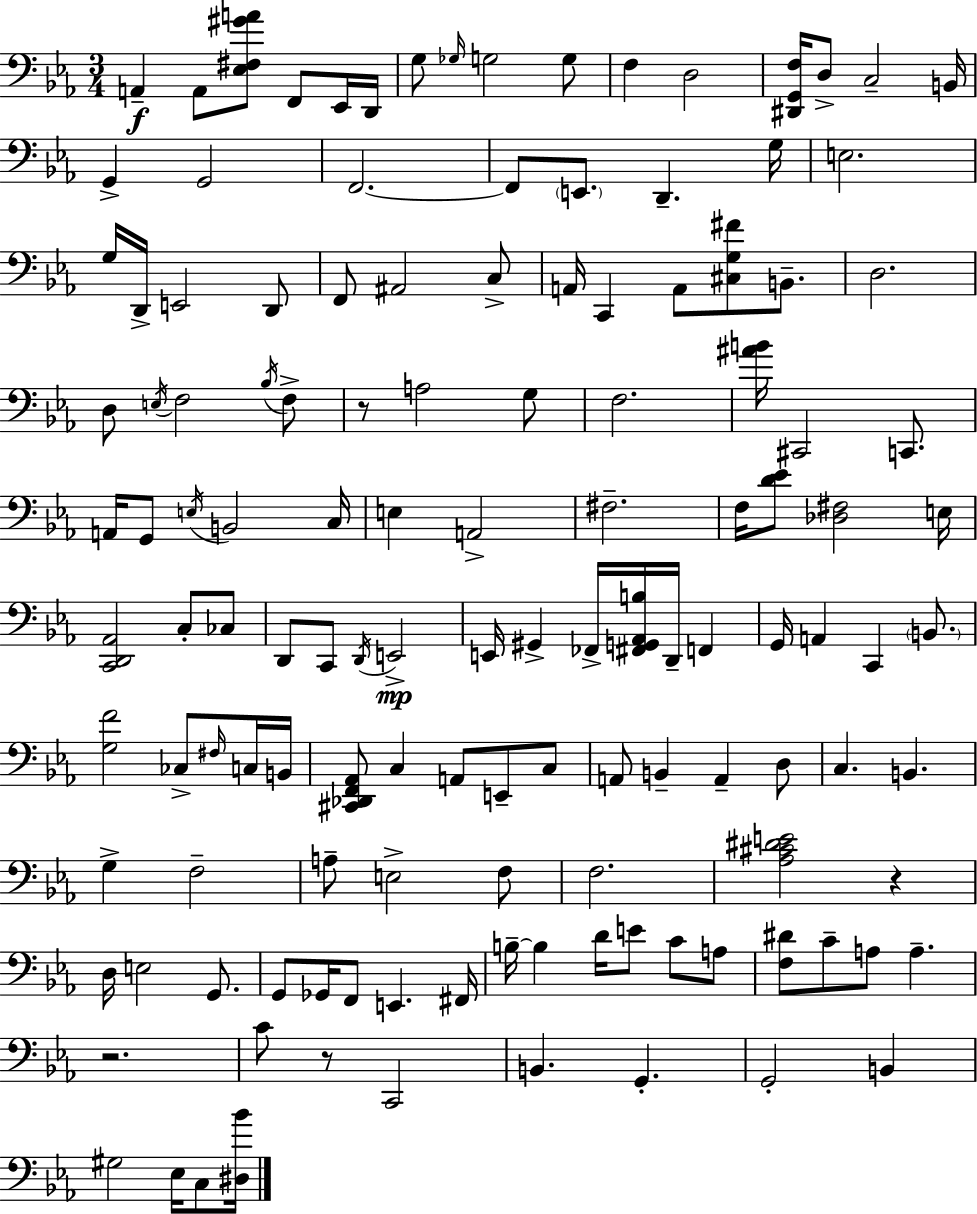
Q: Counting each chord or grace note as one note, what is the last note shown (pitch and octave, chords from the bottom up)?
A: [D#3,Bb4]